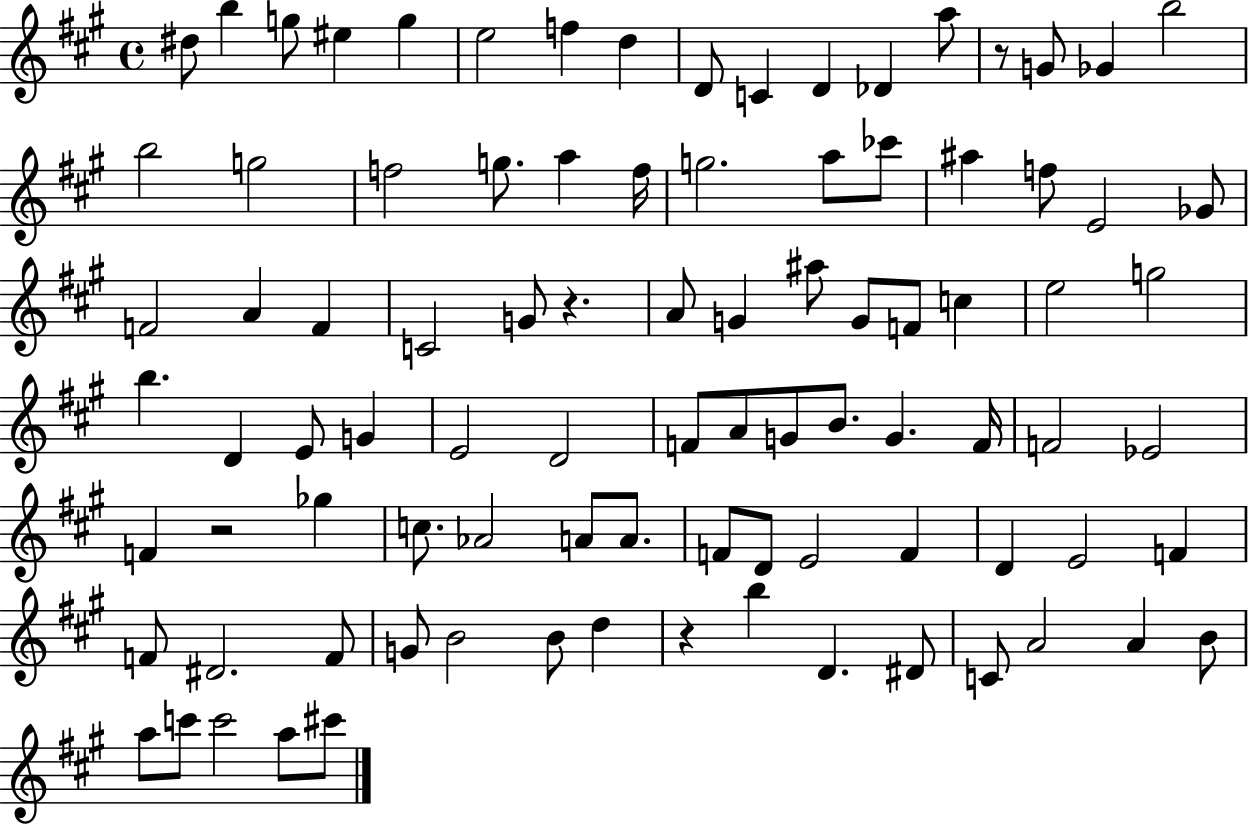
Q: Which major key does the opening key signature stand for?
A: A major